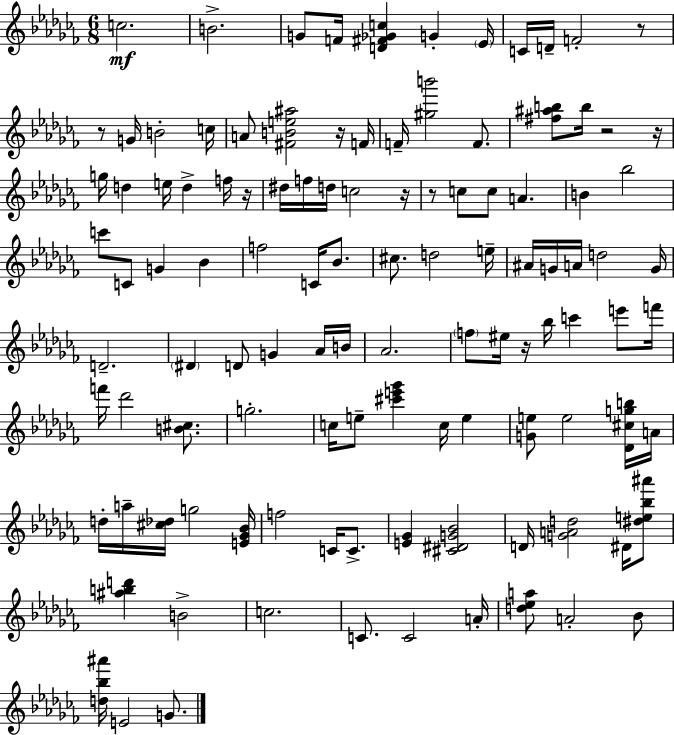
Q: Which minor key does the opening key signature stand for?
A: Ab minor